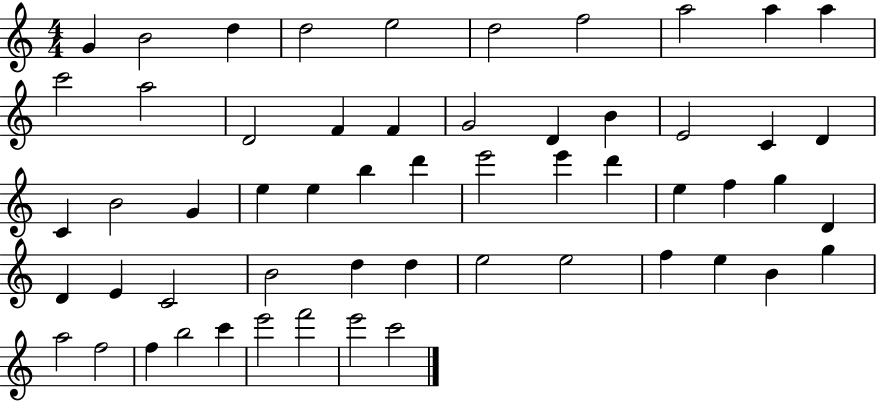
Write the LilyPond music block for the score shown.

{
  \clef treble
  \numericTimeSignature
  \time 4/4
  \key c \major
  g'4 b'2 d''4 | d''2 e''2 | d''2 f''2 | a''2 a''4 a''4 | \break c'''2 a''2 | d'2 f'4 f'4 | g'2 d'4 b'4 | e'2 c'4 d'4 | \break c'4 b'2 g'4 | e''4 e''4 b''4 d'''4 | e'''2 e'''4 d'''4 | e''4 f''4 g''4 d'4 | \break d'4 e'4 c'2 | b'2 d''4 d''4 | e''2 e''2 | f''4 e''4 b'4 g''4 | \break a''2 f''2 | f''4 b''2 c'''4 | e'''2 f'''2 | e'''2 c'''2 | \break \bar "|."
}